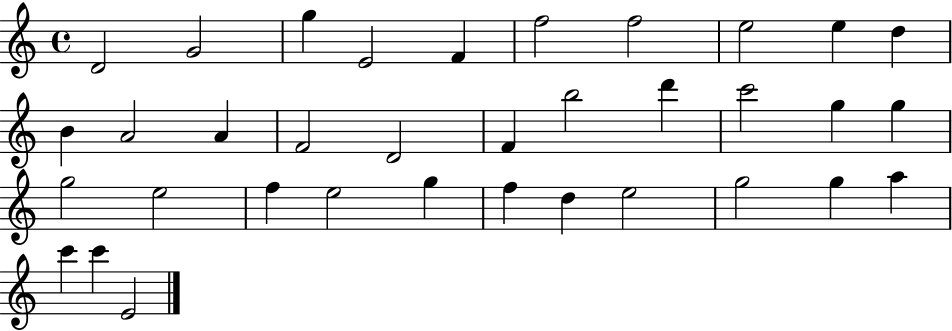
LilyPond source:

{
  \clef treble
  \time 4/4
  \defaultTimeSignature
  \key c \major
  d'2 g'2 | g''4 e'2 f'4 | f''2 f''2 | e''2 e''4 d''4 | \break b'4 a'2 a'4 | f'2 d'2 | f'4 b''2 d'''4 | c'''2 g''4 g''4 | \break g''2 e''2 | f''4 e''2 g''4 | f''4 d''4 e''2 | g''2 g''4 a''4 | \break c'''4 c'''4 e'2 | \bar "|."
}